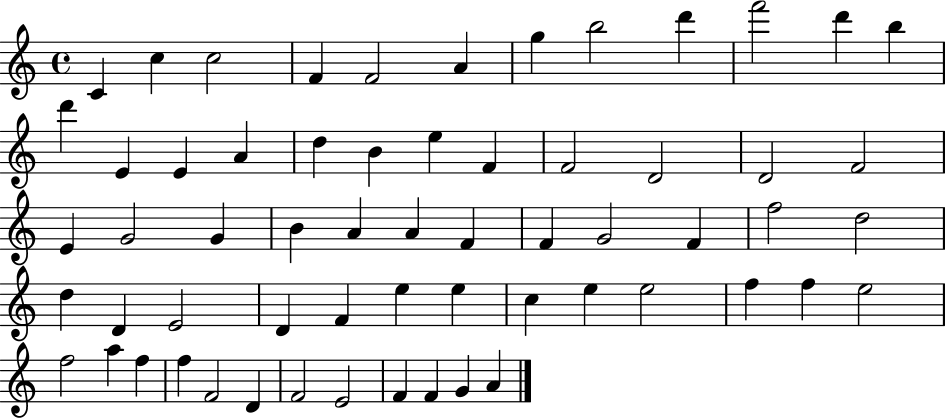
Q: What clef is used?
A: treble